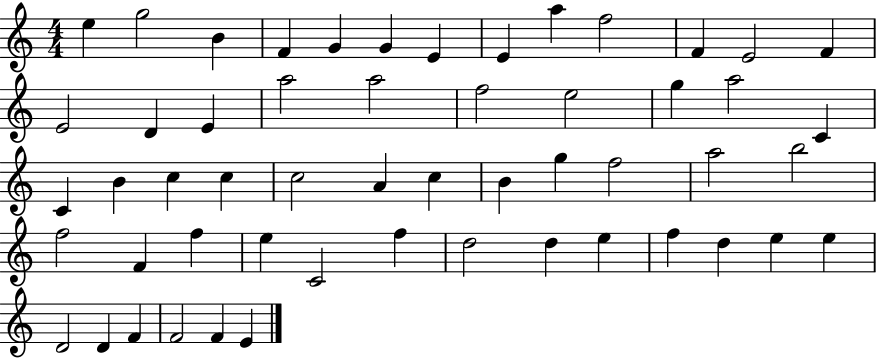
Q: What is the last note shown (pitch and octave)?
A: E4